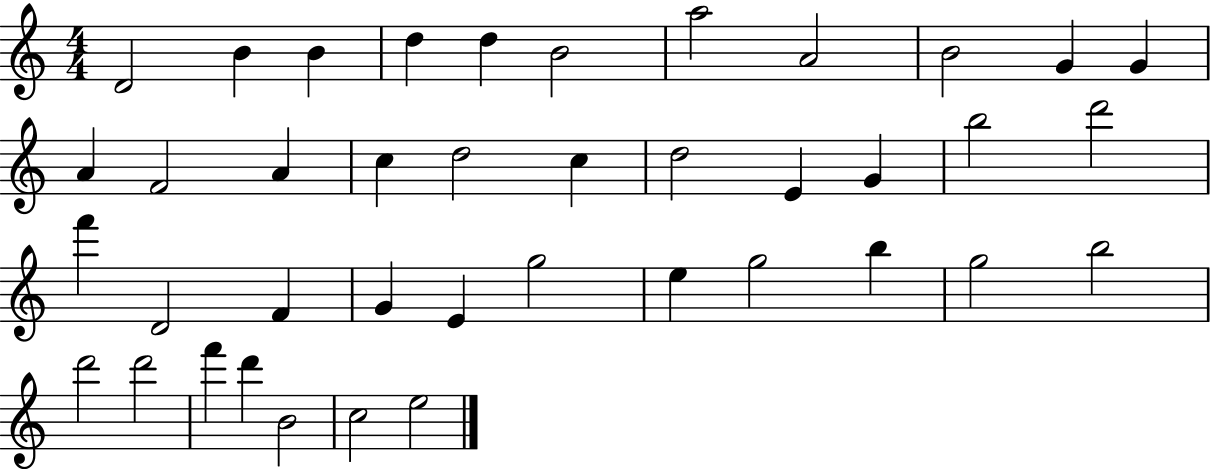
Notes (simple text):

D4/h B4/q B4/q D5/q D5/q B4/h A5/h A4/h B4/h G4/q G4/q A4/q F4/h A4/q C5/q D5/h C5/q D5/h E4/q G4/q B5/h D6/h F6/q D4/h F4/q G4/q E4/q G5/h E5/q G5/h B5/q G5/h B5/h D6/h D6/h F6/q D6/q B4/h C5/h E5/h